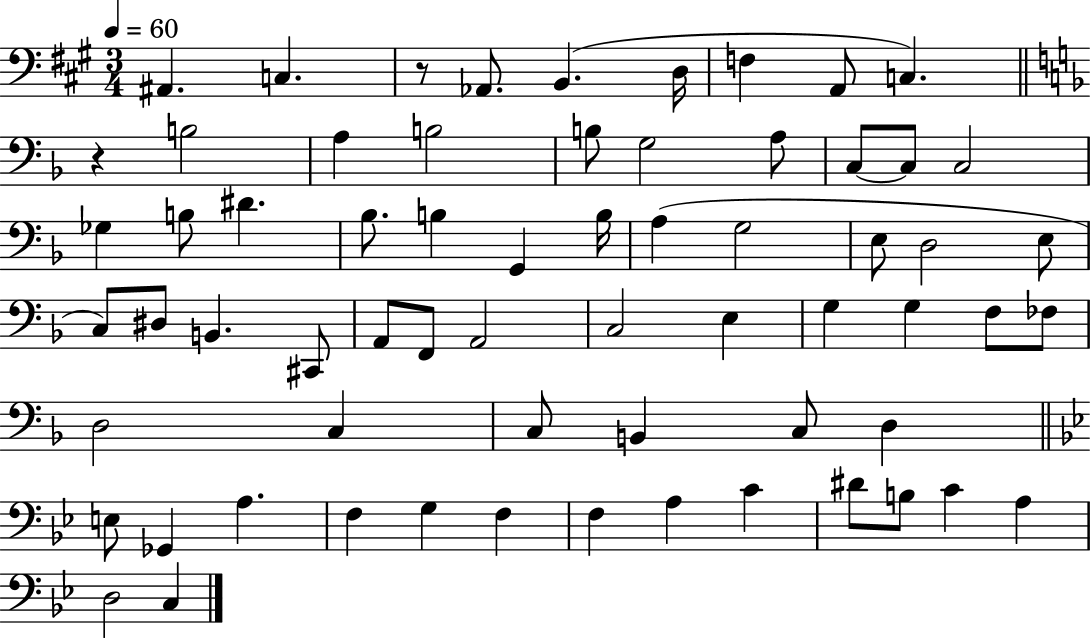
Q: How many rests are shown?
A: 2